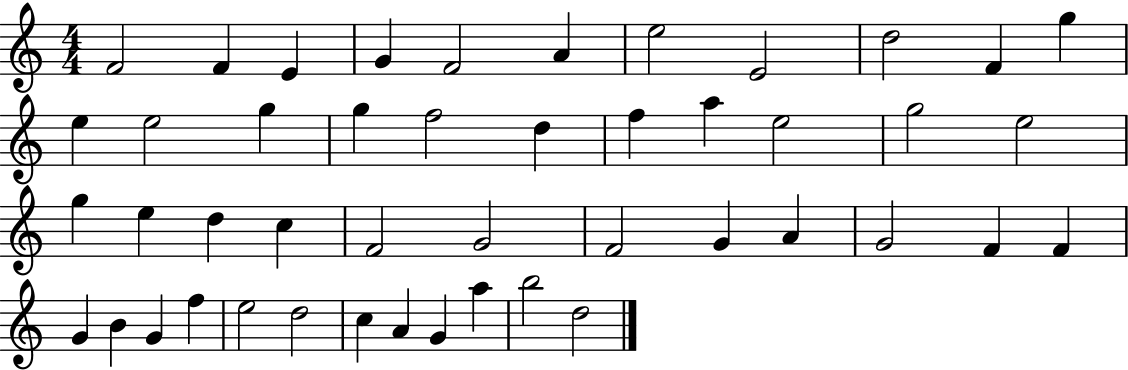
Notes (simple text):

F4/h F4/q E4/q G4/q F4/h A4/q E5/h E4/h D5/h F4/q G5/q E5/q E5/h G5/q G5/q F5/h D5/q F5/q A5/q E5/h G5/h E5/h G5/q E5/q D5/q C5/q F4/h G4/h F4/h G4/q A4/q G4/h F4/q F4/q G4/q B4/q G4/q F5/q E5/h D5/h C5/q A4/q G4/q A5/q B5/h D5/h